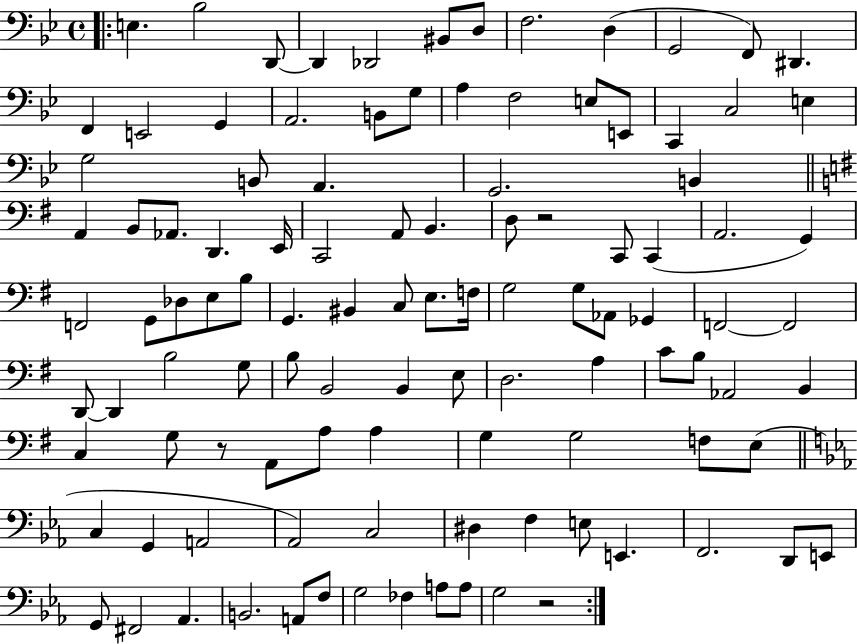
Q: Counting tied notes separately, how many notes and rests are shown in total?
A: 108